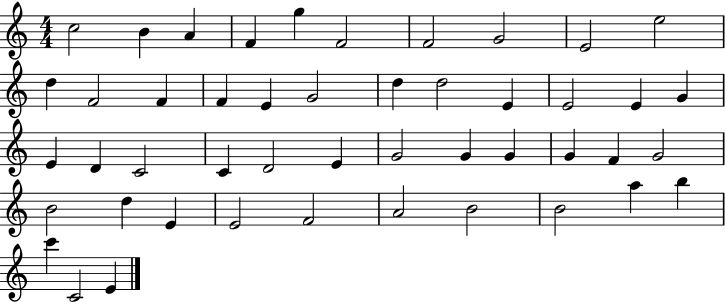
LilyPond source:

{
  \clef treble
  \numericTimeSignature
  \time 4/4
  \key c \major
  c''2 b'4 a'4 | f'4 g''4 f'2 | f'2 g'2 | e'2 e''2 | \break d''4 f'2 f'4 | f'4 e'4 g'2 | d''4 d''2 e'4 | e'2 e'4 g'4 | \break e'4 d'4 c'2 | c'4 d'2 e'4 | g'2 g'4 g'4 | g'4 f'4 g'2 | \break b'2 d''4 e'4 | e'2 f'2 | a'2 b'2 | b'2 a''4 b''4 | \break c'''4 c'2 e'4 | \bar "|."
}